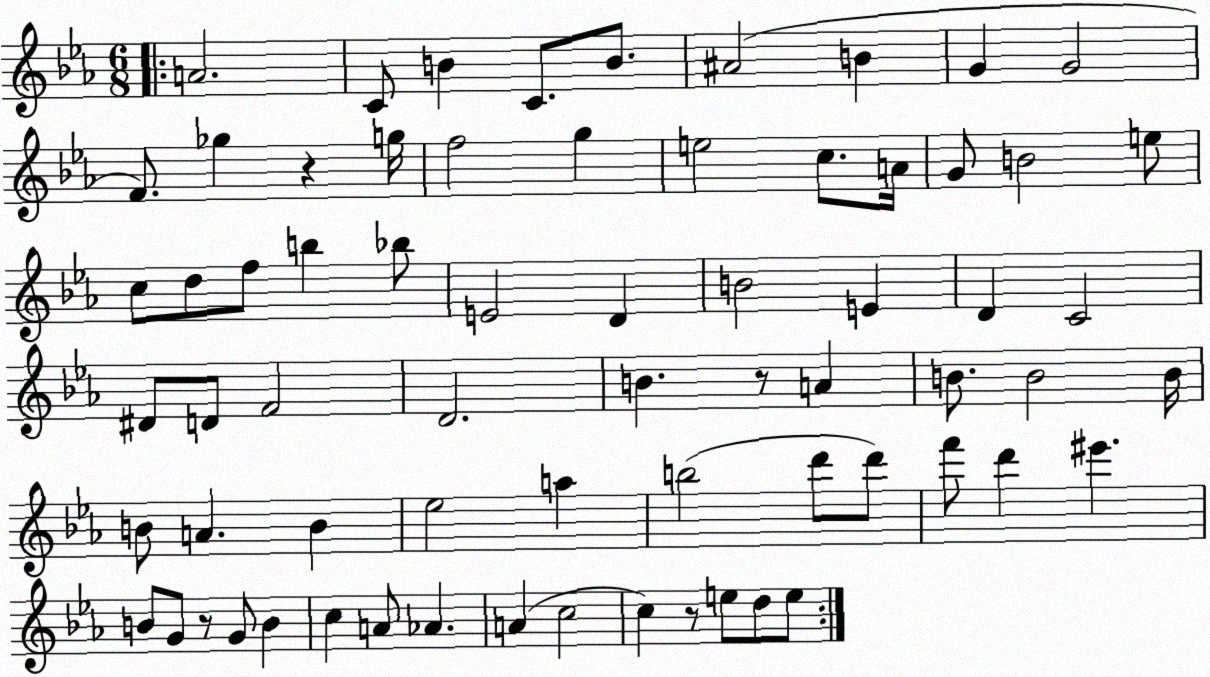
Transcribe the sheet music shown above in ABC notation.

X:1
T:
M:6/8
L:1/8
K:Eb
|: =A6 | C =B2 C3/2 =B3/2 | (^A4 =B2 | G2 G4 |
F3/2) _g2 z2 =g/2 | f4 g2 | =e4 c3/2 =A/2 | G =B4 =e |
c d f =b2 _b | =E4 D2 | =B4 =E2 | D2 C4 |
^D =D F4 | D6 | =B3 z =A2 | =B3/2 =B4 =B/2 |
=B =A3 =B2 | e4 =a2 | (=b4 d' d') | f' d'2 ^e'3 |
=B G z G =B2 | c2 =A _A3 | (=A2 c4 | c2) z =e d =e :|